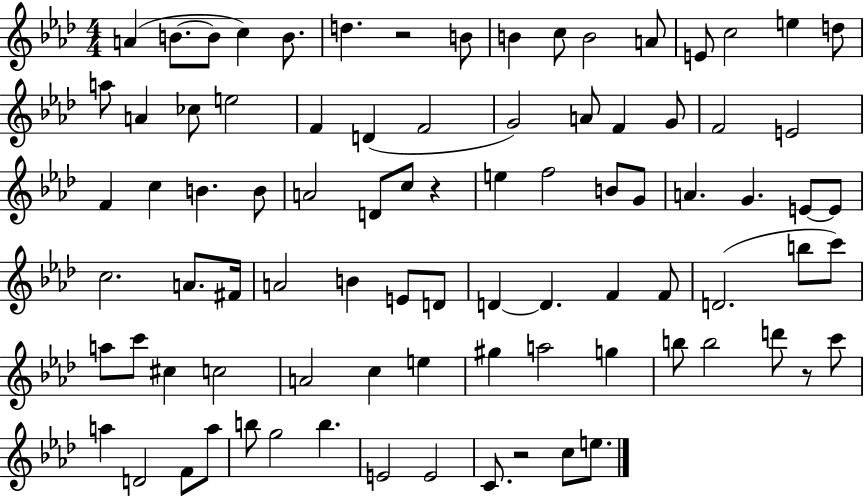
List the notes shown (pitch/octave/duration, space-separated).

A4/q B4/e. B4/e C5/q B4/e. D5/q. R/h B4/e B4/q C5/e B4/h A4/e E4/e C5/h E5/q D5/e A5/e A4/q Cb5/e E5/h F4/q D4/q F4/h G4/h A4/e F4/q G4/e F4/h E4/h F4/q C5/q B4/q. B4/e A4/h D4/e C5/e R/q E5/q F5/h B4/e G4/e A4/q. G4/q. E4/e E4/e C5/h. A4/e. F#4/s A4/h B4/q E4/e D4/e D4/q D4/q. F4/q F4/e D4/h. B5/e C6/e A5/e C6/e C#5/q C5/h A4/h C5/q E5/q G#5/q A5/h G5/q B5/e B5/h D6/e R/e C6/e A5/q D4/h F4/e A5/e B5/e G5/h B5/q. E4/h E4/h C4/e. R/h C5/e E5/e.